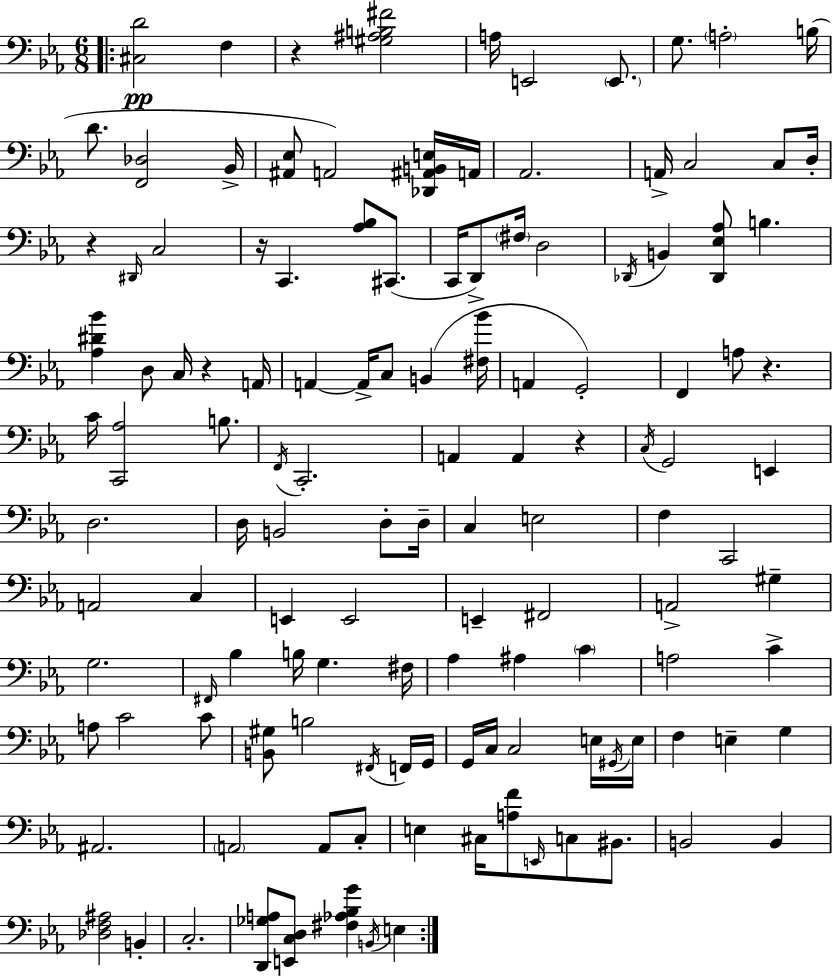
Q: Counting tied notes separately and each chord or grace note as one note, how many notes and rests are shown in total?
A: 128